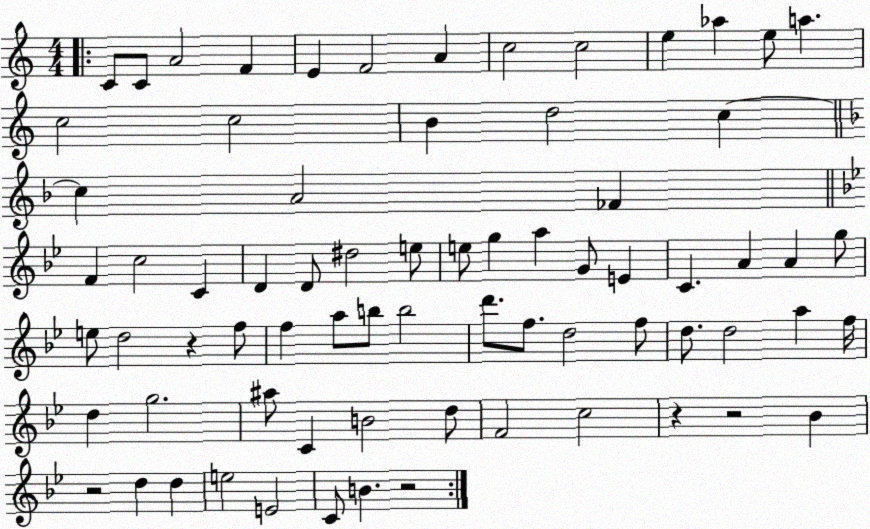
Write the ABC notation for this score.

X:1
T:
M:4/4
L:1/8
K:C
|: C C A4 F2 | E2 F4 A2 | c4 c4 | e2 _a2 e =a3 |
c4 c4 | B2 d4 c2- ||
K:F
c2 A4 _F2 ||
K:Bb
F2 c4 C2 | D2 D ^d4 =e | =e g2 a2 G =E2 | C3 A2 A2 g |
=e d4 z2 f | f2 a =b =b4 | d'3/2 f3/2 d4 f | d3/2 d4 a2 f/2 |
d2 g6 | ^a C2 =B4 d | F4 c4 | z2 z4 B2 |
z4 d2 d2 | =e4 =E4 | C =B3 z4 :|